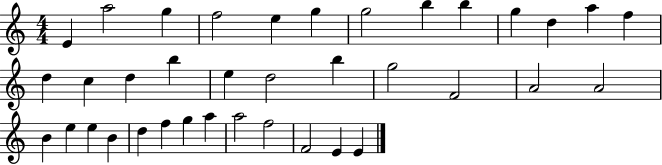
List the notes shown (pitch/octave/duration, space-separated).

E4/q A5/h G5/q F5/h E5/q G5/q G5/h B5/q B5/q G5/q D5/q A5/q F5/q D5/q C5/q D5/q B5/q E5/q D5/h B5/q G5/h F4/h A4/h A4/h B4/q E5/q E5/q B4/q D5/q F5/q G5/q A5/q A5/h F5/h F4/h E4/q E4/q